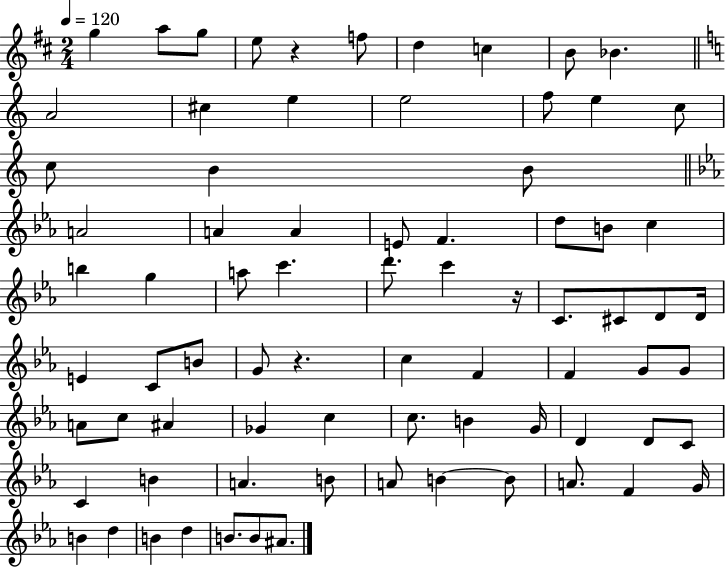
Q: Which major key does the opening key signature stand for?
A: D major